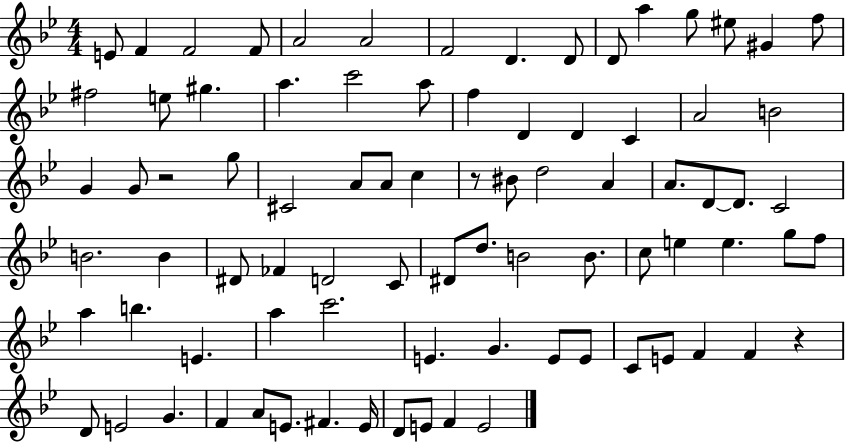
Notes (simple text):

E4/e F4/q F4/h F4/e A4/h A4/h F4/h D4/q. D4/e D4/e A5/q G5/e E#5/e G#4/q F5/e F#5/h E5/e G#5/q. A5/q. C6/h A5/e F5/q D4/q D4/q C4/q A4/h B4/h G4/q G4/e R/h G5/e C#4/h A4/e A4/e C5/q R/e B#4/e D5/h A4/q A4/e. D4/e D4/e. C4/h B4/h. B4/q D#4/e Fb4/q D4/h C4/e D#4/e D5/e. B4/h B4/e. C5/e E5/q E5/q. G5/e F5/e A5/q B5/q. E4/q. A5/q C6/h. E4/q. G4/q. E4/e E4/e C4/e E4/e F4/q F4/q R/q D4/e E4/h G4/q. F4/q A4/e E4/e. F#4/q. E4/s D4/e E4/e F4/q E4/h